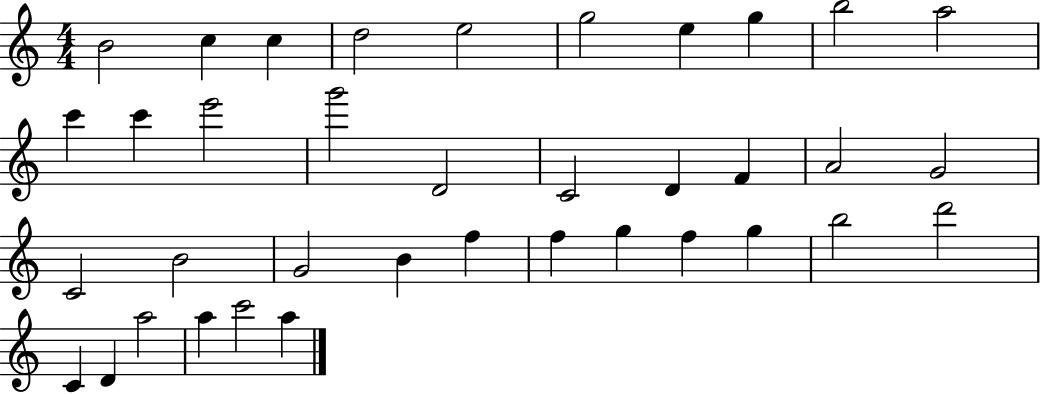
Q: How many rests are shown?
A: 0